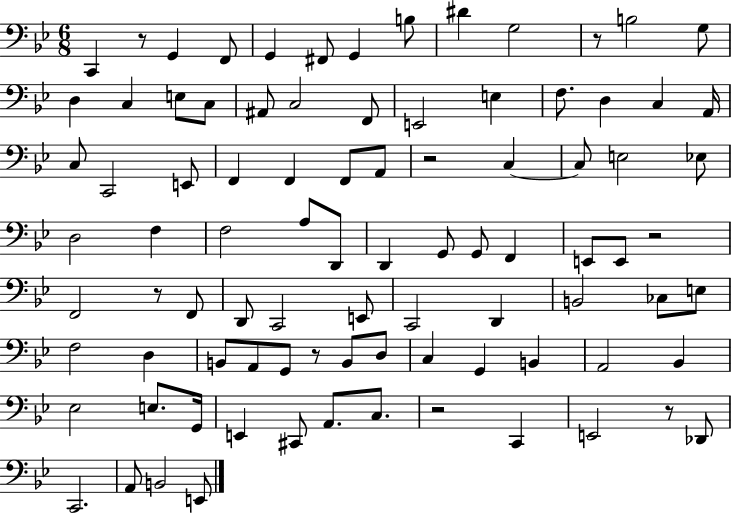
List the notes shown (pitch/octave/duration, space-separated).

C2/q R/e G2/q F2/e G2/q F#2/e G2/q B3/e D#4/q G3/h R/e B3/h G3/e D3/q C3/q E3/e C3/e A#2/e C3/h F2/e E2/h E3/q F3/e. D3/q C3/q A2/s C3/e C2/h E2/e F2/q F2/q F2/e A2/e R/h C3/q C3/e E3/h Eb3/e D3/h F3/q F3/h A3/e D2/e D2/q G2/e G2/e F2/q E2/e E2/e R/h F2/h R/e F2/e D2/e C2/h E2/e C2/h D2/q B2/h Cb3/e E3/e F3/h D3/q B2/e A2/e G2/e R/e B2/e D3/e C3/q G2/q B2/q A2/h Bb2/q Eb3/h E3/e. G2/s E2/q C#2/e A2/e. C3/e. R/h C2/q E2/h R/e Db2/e C2/h. A2/e B2/h E2/e